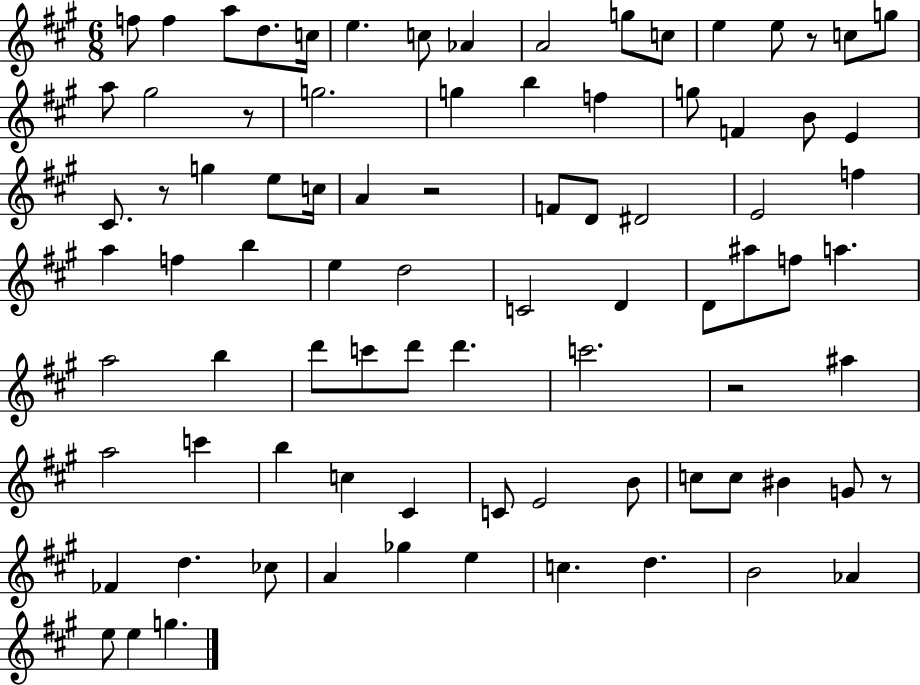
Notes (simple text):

F5/e F5/q A5/e D5/e. C5/s E5/q. C5/e Ab4/q A4/h G5/e C5/e E5/q E5/e R/e C5/e G5/e A5/e G#5/h R/e G5/h. G5/q B5/q F5/q G5/e F4/q B4/e E4/q C#4/e. R/e G5/q E5/e C5/s A4/q R/h F4/e D4/e D#4/h E4/h F5/q A5/q F5/q B5/q E5/q D5/h C4/h D4/q D4/e A#5/e F5/e A5/q. A5/h B5/q D6/e C6/e D6/e D6/q. C6/h. R/h A#5/q A5/h C6/q B5/q C5/q C#4/q C4/e E4/h B4/e C5/e C5/e B#4/q G4/e R/e Fb4/q D5/q. Cb5/e A4/q Gb5/q E5/q C5/q. D5/q. B4/h Ab4/q E5/e E5/q G5/q.